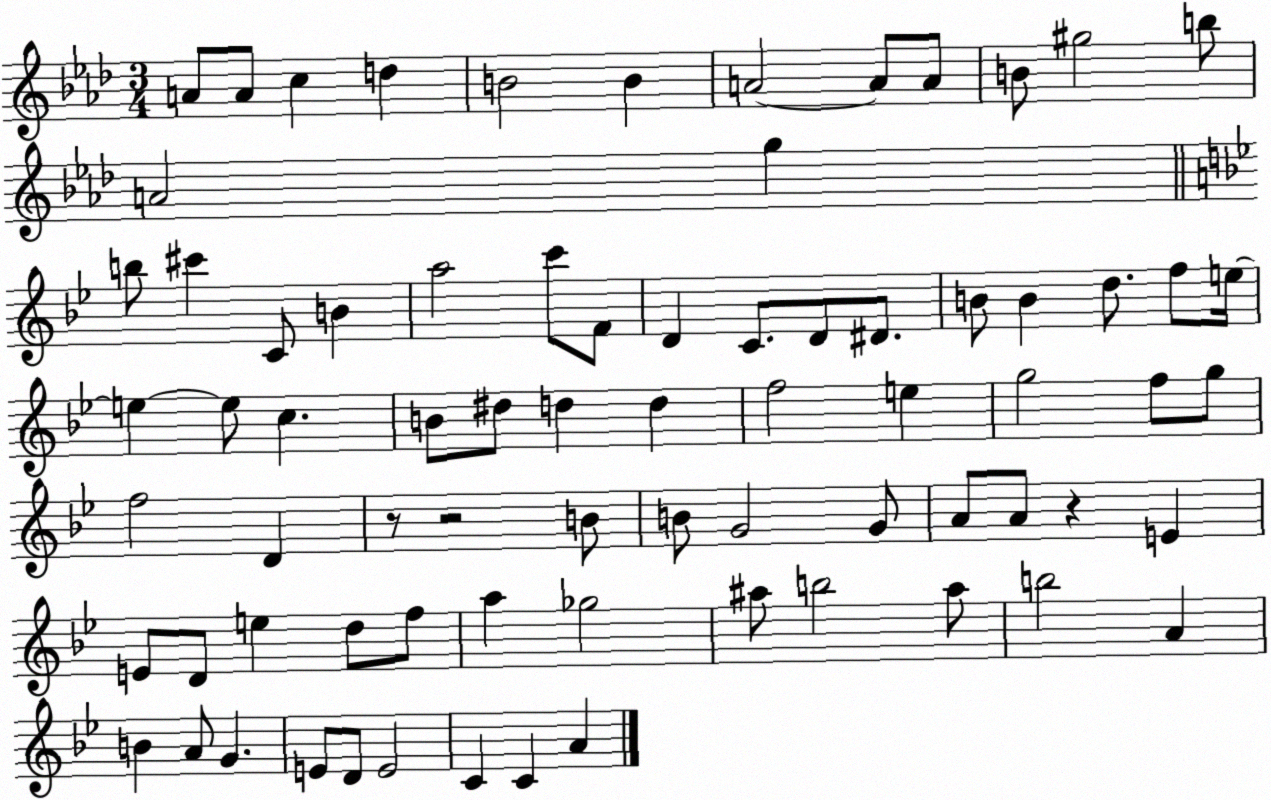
X:1
T:
M:3/4
L:1/8
K:Ab
=A =A c2 =d2 | =B4 =B2 | =A4- =A =A | =B ^g4 =b |
=A4 g2 ||
K:Bb
=b ^c'2 =C =B2 | a4 c' F | D2 C3/2 D ^D3/2 | =B =B2 d3/2 f =e/2- |
=e2- =e c3 | =B ^d =d2 =d2 | f4 =e2 | g4 f g |
f4 D2 | z z4 =B | =B G4 G | A A z2 =E2 |
=E D =e2 d f | a2 _g4 | ^a =b4 ^a | =b4 A2 |
=B2 A G3 | =E D =E4 | C2 C2 A2 |]